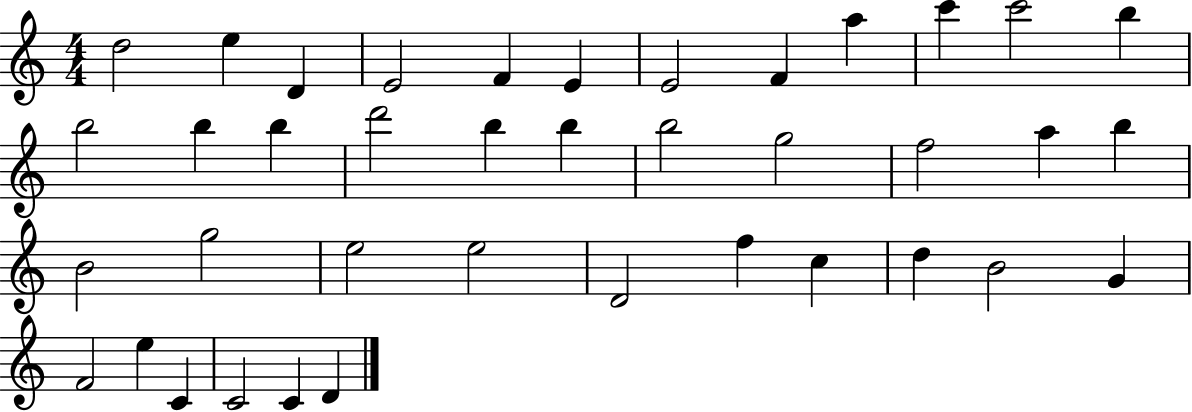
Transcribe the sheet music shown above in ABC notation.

X:1
T:
M:4/4
L:1/8
K:C
d4 e2 D2 | E4 F2 E2 | E4 F2 a2 | c'2 c'4 b2 |
b4 b2 b2 | d'4 b2 b2 | b4 g4 | f4 a2 b2 |
B4 g4 | e4 e4 | D4 f2 c2 | d2 B4 G2 |
F4 e2 C2 | C4 C2 D2 |]